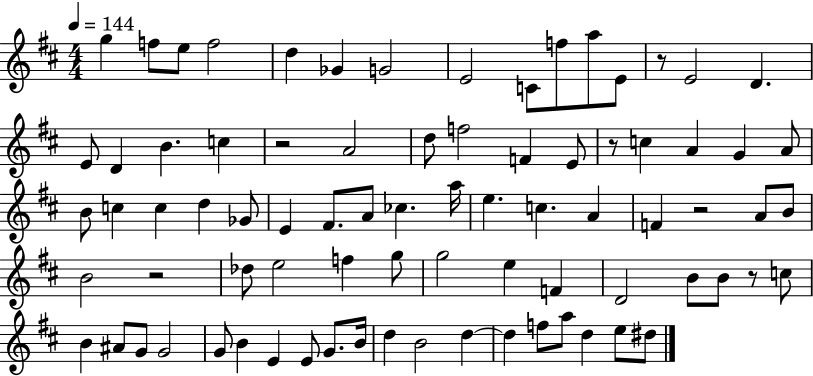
{
  \clef treble
  \numericTimeSignature
  \time 4/4
  \key d \major
  \tempo 4 = 144
  g''4 f''8 e''8 f''2 | d''4 ges'4 g'2 | e'2 c'8 f''8 a''8 e'8 | r8 e'2 d'4. | \break e'8 d'4 b'4. c''4 | r2 a'2 | d''8 f''2 f'4 e'8 | r8 c''4 a'4 g'4 a'8 | \break b'8 c''4 c''4 d''4 ges'8 | e'4 fis'8. a'8 ces''4. a''16 | e''4. c''4. a'4 | f'4 r2 a'8 b'8 | \break b'2 r2 | des''8 e''2 f''4 g''8 | g''2 e''4 f'4 | d'2 b'8 b'8 r8 c''8 | \break b'4 ais'8 g'8 g'2 | g'8 b'4 e'4 e'8 g'8. b'16 | d''4 b'2 d''4~ | d''4 f''8 a''8 d''4 e''8 dis''8 | \break \bar "|."
}